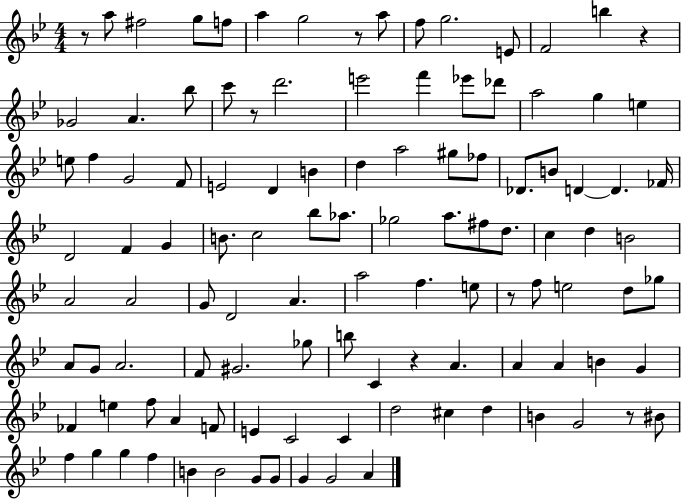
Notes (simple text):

R/e A5/e F#5/h G5/e F5/e A5/q G5/h R/e A5/e F5/e G5/h. E4/e F4/h B5/q R/q Gb4/h A4/q. Bb5/e C6/e R/e D6/h. E6/h F6/q Eb6/e Db6/e A5/h G5/q E5/q E5/e F5/q G4/h F4/e E4/h D4/q B4/q D5/q A5/h G#5/e Fb5/e Db4/e. B4/e D4/q D4/q. Fb4/s D4/h F4/q G4/q B4/e. C5/h Bb5/e Ab5/e. Gb5/h A5/e. F#5/e D5/e. C5/q D5/q B4/h A4/h A4/h G4/e D4/h A4/q. A5/h F5/q. E5/e R/e F5/e E5/h D5/e Gb5/e A4/e G4/e A4/h. F4/e G#4/h. Gb5/e B5/e C4/q R/q A4/q. A4/q A4/q B4/q G4/q Fb4/q E5/q F5/e A4/q F4/e E4/q C4/h C4/q D5/h C#5/q D5/q B4/q G4/h R/e B#4/e F5/q G5/q G5/q F5/q B4/q B4/h G4/e G4/e G4/q G4/h A4/q